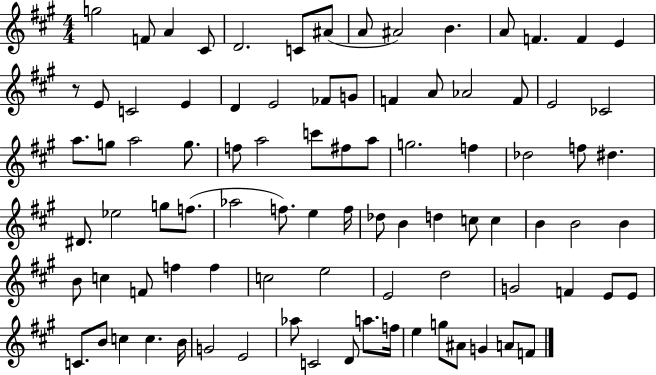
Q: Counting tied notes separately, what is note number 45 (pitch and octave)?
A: F5